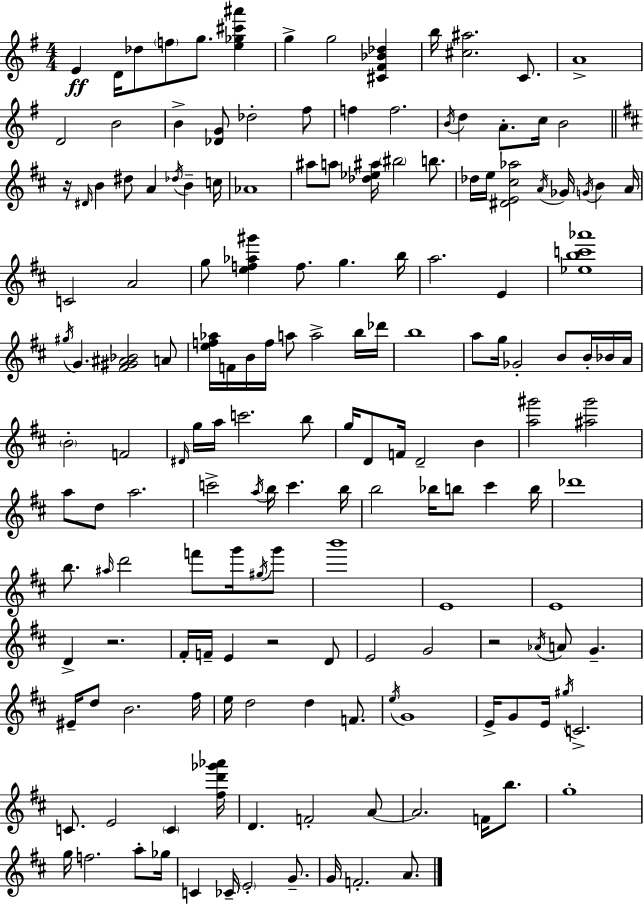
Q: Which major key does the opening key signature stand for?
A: G major